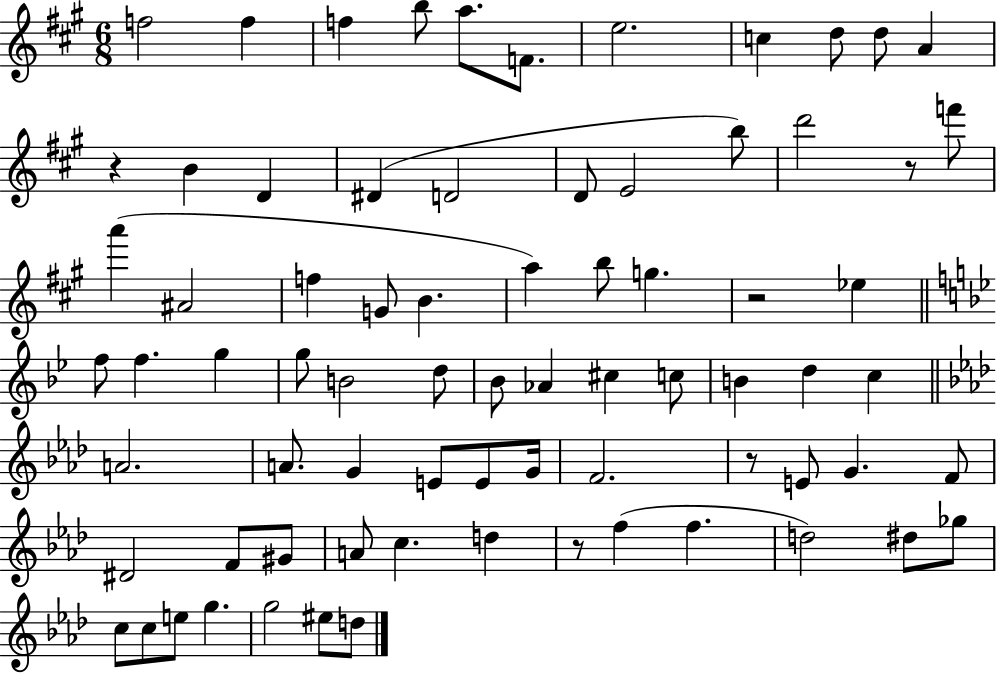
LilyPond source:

{
  \clef treble
  \numericTimeSignature
  \time 6/8
  \key a \major
  f''2 f''4 | f''4 b''8 a''8. f'8. | e''2. | c''4 d''8 d''8 a'4 | \break r4 b'4 d'4 | dis'4( d'2 | d'8 e'2 b''8) | d'''2 r8 f'''8 | \break a'''4( ais'2 | f''4 g'8 b'4. | a''4) b''8 g''4. | r2 ees''4 | \break \bar "||" \break \key bes \major f''8 f''4. g''4 | g''8 b'2 d''8 | bes'8 aes'4 cis''4 c''8 | b'4 d''4 c''4 | \break \bar "||" \break \key f \minor a'2. | a'8. g'4 e'8 e'8 g'16 | f'2. | r8 e'8 g'4. f'8 | \break dis'2 f'8 gis'8 | a'8 c''4. d''4 | r8 f''4( f''4. | d''2) dis''8 ges''8 | \break c''8 c''8 e''8 g''4. | g''2 eis''8 d''8 | \bar "|."
}